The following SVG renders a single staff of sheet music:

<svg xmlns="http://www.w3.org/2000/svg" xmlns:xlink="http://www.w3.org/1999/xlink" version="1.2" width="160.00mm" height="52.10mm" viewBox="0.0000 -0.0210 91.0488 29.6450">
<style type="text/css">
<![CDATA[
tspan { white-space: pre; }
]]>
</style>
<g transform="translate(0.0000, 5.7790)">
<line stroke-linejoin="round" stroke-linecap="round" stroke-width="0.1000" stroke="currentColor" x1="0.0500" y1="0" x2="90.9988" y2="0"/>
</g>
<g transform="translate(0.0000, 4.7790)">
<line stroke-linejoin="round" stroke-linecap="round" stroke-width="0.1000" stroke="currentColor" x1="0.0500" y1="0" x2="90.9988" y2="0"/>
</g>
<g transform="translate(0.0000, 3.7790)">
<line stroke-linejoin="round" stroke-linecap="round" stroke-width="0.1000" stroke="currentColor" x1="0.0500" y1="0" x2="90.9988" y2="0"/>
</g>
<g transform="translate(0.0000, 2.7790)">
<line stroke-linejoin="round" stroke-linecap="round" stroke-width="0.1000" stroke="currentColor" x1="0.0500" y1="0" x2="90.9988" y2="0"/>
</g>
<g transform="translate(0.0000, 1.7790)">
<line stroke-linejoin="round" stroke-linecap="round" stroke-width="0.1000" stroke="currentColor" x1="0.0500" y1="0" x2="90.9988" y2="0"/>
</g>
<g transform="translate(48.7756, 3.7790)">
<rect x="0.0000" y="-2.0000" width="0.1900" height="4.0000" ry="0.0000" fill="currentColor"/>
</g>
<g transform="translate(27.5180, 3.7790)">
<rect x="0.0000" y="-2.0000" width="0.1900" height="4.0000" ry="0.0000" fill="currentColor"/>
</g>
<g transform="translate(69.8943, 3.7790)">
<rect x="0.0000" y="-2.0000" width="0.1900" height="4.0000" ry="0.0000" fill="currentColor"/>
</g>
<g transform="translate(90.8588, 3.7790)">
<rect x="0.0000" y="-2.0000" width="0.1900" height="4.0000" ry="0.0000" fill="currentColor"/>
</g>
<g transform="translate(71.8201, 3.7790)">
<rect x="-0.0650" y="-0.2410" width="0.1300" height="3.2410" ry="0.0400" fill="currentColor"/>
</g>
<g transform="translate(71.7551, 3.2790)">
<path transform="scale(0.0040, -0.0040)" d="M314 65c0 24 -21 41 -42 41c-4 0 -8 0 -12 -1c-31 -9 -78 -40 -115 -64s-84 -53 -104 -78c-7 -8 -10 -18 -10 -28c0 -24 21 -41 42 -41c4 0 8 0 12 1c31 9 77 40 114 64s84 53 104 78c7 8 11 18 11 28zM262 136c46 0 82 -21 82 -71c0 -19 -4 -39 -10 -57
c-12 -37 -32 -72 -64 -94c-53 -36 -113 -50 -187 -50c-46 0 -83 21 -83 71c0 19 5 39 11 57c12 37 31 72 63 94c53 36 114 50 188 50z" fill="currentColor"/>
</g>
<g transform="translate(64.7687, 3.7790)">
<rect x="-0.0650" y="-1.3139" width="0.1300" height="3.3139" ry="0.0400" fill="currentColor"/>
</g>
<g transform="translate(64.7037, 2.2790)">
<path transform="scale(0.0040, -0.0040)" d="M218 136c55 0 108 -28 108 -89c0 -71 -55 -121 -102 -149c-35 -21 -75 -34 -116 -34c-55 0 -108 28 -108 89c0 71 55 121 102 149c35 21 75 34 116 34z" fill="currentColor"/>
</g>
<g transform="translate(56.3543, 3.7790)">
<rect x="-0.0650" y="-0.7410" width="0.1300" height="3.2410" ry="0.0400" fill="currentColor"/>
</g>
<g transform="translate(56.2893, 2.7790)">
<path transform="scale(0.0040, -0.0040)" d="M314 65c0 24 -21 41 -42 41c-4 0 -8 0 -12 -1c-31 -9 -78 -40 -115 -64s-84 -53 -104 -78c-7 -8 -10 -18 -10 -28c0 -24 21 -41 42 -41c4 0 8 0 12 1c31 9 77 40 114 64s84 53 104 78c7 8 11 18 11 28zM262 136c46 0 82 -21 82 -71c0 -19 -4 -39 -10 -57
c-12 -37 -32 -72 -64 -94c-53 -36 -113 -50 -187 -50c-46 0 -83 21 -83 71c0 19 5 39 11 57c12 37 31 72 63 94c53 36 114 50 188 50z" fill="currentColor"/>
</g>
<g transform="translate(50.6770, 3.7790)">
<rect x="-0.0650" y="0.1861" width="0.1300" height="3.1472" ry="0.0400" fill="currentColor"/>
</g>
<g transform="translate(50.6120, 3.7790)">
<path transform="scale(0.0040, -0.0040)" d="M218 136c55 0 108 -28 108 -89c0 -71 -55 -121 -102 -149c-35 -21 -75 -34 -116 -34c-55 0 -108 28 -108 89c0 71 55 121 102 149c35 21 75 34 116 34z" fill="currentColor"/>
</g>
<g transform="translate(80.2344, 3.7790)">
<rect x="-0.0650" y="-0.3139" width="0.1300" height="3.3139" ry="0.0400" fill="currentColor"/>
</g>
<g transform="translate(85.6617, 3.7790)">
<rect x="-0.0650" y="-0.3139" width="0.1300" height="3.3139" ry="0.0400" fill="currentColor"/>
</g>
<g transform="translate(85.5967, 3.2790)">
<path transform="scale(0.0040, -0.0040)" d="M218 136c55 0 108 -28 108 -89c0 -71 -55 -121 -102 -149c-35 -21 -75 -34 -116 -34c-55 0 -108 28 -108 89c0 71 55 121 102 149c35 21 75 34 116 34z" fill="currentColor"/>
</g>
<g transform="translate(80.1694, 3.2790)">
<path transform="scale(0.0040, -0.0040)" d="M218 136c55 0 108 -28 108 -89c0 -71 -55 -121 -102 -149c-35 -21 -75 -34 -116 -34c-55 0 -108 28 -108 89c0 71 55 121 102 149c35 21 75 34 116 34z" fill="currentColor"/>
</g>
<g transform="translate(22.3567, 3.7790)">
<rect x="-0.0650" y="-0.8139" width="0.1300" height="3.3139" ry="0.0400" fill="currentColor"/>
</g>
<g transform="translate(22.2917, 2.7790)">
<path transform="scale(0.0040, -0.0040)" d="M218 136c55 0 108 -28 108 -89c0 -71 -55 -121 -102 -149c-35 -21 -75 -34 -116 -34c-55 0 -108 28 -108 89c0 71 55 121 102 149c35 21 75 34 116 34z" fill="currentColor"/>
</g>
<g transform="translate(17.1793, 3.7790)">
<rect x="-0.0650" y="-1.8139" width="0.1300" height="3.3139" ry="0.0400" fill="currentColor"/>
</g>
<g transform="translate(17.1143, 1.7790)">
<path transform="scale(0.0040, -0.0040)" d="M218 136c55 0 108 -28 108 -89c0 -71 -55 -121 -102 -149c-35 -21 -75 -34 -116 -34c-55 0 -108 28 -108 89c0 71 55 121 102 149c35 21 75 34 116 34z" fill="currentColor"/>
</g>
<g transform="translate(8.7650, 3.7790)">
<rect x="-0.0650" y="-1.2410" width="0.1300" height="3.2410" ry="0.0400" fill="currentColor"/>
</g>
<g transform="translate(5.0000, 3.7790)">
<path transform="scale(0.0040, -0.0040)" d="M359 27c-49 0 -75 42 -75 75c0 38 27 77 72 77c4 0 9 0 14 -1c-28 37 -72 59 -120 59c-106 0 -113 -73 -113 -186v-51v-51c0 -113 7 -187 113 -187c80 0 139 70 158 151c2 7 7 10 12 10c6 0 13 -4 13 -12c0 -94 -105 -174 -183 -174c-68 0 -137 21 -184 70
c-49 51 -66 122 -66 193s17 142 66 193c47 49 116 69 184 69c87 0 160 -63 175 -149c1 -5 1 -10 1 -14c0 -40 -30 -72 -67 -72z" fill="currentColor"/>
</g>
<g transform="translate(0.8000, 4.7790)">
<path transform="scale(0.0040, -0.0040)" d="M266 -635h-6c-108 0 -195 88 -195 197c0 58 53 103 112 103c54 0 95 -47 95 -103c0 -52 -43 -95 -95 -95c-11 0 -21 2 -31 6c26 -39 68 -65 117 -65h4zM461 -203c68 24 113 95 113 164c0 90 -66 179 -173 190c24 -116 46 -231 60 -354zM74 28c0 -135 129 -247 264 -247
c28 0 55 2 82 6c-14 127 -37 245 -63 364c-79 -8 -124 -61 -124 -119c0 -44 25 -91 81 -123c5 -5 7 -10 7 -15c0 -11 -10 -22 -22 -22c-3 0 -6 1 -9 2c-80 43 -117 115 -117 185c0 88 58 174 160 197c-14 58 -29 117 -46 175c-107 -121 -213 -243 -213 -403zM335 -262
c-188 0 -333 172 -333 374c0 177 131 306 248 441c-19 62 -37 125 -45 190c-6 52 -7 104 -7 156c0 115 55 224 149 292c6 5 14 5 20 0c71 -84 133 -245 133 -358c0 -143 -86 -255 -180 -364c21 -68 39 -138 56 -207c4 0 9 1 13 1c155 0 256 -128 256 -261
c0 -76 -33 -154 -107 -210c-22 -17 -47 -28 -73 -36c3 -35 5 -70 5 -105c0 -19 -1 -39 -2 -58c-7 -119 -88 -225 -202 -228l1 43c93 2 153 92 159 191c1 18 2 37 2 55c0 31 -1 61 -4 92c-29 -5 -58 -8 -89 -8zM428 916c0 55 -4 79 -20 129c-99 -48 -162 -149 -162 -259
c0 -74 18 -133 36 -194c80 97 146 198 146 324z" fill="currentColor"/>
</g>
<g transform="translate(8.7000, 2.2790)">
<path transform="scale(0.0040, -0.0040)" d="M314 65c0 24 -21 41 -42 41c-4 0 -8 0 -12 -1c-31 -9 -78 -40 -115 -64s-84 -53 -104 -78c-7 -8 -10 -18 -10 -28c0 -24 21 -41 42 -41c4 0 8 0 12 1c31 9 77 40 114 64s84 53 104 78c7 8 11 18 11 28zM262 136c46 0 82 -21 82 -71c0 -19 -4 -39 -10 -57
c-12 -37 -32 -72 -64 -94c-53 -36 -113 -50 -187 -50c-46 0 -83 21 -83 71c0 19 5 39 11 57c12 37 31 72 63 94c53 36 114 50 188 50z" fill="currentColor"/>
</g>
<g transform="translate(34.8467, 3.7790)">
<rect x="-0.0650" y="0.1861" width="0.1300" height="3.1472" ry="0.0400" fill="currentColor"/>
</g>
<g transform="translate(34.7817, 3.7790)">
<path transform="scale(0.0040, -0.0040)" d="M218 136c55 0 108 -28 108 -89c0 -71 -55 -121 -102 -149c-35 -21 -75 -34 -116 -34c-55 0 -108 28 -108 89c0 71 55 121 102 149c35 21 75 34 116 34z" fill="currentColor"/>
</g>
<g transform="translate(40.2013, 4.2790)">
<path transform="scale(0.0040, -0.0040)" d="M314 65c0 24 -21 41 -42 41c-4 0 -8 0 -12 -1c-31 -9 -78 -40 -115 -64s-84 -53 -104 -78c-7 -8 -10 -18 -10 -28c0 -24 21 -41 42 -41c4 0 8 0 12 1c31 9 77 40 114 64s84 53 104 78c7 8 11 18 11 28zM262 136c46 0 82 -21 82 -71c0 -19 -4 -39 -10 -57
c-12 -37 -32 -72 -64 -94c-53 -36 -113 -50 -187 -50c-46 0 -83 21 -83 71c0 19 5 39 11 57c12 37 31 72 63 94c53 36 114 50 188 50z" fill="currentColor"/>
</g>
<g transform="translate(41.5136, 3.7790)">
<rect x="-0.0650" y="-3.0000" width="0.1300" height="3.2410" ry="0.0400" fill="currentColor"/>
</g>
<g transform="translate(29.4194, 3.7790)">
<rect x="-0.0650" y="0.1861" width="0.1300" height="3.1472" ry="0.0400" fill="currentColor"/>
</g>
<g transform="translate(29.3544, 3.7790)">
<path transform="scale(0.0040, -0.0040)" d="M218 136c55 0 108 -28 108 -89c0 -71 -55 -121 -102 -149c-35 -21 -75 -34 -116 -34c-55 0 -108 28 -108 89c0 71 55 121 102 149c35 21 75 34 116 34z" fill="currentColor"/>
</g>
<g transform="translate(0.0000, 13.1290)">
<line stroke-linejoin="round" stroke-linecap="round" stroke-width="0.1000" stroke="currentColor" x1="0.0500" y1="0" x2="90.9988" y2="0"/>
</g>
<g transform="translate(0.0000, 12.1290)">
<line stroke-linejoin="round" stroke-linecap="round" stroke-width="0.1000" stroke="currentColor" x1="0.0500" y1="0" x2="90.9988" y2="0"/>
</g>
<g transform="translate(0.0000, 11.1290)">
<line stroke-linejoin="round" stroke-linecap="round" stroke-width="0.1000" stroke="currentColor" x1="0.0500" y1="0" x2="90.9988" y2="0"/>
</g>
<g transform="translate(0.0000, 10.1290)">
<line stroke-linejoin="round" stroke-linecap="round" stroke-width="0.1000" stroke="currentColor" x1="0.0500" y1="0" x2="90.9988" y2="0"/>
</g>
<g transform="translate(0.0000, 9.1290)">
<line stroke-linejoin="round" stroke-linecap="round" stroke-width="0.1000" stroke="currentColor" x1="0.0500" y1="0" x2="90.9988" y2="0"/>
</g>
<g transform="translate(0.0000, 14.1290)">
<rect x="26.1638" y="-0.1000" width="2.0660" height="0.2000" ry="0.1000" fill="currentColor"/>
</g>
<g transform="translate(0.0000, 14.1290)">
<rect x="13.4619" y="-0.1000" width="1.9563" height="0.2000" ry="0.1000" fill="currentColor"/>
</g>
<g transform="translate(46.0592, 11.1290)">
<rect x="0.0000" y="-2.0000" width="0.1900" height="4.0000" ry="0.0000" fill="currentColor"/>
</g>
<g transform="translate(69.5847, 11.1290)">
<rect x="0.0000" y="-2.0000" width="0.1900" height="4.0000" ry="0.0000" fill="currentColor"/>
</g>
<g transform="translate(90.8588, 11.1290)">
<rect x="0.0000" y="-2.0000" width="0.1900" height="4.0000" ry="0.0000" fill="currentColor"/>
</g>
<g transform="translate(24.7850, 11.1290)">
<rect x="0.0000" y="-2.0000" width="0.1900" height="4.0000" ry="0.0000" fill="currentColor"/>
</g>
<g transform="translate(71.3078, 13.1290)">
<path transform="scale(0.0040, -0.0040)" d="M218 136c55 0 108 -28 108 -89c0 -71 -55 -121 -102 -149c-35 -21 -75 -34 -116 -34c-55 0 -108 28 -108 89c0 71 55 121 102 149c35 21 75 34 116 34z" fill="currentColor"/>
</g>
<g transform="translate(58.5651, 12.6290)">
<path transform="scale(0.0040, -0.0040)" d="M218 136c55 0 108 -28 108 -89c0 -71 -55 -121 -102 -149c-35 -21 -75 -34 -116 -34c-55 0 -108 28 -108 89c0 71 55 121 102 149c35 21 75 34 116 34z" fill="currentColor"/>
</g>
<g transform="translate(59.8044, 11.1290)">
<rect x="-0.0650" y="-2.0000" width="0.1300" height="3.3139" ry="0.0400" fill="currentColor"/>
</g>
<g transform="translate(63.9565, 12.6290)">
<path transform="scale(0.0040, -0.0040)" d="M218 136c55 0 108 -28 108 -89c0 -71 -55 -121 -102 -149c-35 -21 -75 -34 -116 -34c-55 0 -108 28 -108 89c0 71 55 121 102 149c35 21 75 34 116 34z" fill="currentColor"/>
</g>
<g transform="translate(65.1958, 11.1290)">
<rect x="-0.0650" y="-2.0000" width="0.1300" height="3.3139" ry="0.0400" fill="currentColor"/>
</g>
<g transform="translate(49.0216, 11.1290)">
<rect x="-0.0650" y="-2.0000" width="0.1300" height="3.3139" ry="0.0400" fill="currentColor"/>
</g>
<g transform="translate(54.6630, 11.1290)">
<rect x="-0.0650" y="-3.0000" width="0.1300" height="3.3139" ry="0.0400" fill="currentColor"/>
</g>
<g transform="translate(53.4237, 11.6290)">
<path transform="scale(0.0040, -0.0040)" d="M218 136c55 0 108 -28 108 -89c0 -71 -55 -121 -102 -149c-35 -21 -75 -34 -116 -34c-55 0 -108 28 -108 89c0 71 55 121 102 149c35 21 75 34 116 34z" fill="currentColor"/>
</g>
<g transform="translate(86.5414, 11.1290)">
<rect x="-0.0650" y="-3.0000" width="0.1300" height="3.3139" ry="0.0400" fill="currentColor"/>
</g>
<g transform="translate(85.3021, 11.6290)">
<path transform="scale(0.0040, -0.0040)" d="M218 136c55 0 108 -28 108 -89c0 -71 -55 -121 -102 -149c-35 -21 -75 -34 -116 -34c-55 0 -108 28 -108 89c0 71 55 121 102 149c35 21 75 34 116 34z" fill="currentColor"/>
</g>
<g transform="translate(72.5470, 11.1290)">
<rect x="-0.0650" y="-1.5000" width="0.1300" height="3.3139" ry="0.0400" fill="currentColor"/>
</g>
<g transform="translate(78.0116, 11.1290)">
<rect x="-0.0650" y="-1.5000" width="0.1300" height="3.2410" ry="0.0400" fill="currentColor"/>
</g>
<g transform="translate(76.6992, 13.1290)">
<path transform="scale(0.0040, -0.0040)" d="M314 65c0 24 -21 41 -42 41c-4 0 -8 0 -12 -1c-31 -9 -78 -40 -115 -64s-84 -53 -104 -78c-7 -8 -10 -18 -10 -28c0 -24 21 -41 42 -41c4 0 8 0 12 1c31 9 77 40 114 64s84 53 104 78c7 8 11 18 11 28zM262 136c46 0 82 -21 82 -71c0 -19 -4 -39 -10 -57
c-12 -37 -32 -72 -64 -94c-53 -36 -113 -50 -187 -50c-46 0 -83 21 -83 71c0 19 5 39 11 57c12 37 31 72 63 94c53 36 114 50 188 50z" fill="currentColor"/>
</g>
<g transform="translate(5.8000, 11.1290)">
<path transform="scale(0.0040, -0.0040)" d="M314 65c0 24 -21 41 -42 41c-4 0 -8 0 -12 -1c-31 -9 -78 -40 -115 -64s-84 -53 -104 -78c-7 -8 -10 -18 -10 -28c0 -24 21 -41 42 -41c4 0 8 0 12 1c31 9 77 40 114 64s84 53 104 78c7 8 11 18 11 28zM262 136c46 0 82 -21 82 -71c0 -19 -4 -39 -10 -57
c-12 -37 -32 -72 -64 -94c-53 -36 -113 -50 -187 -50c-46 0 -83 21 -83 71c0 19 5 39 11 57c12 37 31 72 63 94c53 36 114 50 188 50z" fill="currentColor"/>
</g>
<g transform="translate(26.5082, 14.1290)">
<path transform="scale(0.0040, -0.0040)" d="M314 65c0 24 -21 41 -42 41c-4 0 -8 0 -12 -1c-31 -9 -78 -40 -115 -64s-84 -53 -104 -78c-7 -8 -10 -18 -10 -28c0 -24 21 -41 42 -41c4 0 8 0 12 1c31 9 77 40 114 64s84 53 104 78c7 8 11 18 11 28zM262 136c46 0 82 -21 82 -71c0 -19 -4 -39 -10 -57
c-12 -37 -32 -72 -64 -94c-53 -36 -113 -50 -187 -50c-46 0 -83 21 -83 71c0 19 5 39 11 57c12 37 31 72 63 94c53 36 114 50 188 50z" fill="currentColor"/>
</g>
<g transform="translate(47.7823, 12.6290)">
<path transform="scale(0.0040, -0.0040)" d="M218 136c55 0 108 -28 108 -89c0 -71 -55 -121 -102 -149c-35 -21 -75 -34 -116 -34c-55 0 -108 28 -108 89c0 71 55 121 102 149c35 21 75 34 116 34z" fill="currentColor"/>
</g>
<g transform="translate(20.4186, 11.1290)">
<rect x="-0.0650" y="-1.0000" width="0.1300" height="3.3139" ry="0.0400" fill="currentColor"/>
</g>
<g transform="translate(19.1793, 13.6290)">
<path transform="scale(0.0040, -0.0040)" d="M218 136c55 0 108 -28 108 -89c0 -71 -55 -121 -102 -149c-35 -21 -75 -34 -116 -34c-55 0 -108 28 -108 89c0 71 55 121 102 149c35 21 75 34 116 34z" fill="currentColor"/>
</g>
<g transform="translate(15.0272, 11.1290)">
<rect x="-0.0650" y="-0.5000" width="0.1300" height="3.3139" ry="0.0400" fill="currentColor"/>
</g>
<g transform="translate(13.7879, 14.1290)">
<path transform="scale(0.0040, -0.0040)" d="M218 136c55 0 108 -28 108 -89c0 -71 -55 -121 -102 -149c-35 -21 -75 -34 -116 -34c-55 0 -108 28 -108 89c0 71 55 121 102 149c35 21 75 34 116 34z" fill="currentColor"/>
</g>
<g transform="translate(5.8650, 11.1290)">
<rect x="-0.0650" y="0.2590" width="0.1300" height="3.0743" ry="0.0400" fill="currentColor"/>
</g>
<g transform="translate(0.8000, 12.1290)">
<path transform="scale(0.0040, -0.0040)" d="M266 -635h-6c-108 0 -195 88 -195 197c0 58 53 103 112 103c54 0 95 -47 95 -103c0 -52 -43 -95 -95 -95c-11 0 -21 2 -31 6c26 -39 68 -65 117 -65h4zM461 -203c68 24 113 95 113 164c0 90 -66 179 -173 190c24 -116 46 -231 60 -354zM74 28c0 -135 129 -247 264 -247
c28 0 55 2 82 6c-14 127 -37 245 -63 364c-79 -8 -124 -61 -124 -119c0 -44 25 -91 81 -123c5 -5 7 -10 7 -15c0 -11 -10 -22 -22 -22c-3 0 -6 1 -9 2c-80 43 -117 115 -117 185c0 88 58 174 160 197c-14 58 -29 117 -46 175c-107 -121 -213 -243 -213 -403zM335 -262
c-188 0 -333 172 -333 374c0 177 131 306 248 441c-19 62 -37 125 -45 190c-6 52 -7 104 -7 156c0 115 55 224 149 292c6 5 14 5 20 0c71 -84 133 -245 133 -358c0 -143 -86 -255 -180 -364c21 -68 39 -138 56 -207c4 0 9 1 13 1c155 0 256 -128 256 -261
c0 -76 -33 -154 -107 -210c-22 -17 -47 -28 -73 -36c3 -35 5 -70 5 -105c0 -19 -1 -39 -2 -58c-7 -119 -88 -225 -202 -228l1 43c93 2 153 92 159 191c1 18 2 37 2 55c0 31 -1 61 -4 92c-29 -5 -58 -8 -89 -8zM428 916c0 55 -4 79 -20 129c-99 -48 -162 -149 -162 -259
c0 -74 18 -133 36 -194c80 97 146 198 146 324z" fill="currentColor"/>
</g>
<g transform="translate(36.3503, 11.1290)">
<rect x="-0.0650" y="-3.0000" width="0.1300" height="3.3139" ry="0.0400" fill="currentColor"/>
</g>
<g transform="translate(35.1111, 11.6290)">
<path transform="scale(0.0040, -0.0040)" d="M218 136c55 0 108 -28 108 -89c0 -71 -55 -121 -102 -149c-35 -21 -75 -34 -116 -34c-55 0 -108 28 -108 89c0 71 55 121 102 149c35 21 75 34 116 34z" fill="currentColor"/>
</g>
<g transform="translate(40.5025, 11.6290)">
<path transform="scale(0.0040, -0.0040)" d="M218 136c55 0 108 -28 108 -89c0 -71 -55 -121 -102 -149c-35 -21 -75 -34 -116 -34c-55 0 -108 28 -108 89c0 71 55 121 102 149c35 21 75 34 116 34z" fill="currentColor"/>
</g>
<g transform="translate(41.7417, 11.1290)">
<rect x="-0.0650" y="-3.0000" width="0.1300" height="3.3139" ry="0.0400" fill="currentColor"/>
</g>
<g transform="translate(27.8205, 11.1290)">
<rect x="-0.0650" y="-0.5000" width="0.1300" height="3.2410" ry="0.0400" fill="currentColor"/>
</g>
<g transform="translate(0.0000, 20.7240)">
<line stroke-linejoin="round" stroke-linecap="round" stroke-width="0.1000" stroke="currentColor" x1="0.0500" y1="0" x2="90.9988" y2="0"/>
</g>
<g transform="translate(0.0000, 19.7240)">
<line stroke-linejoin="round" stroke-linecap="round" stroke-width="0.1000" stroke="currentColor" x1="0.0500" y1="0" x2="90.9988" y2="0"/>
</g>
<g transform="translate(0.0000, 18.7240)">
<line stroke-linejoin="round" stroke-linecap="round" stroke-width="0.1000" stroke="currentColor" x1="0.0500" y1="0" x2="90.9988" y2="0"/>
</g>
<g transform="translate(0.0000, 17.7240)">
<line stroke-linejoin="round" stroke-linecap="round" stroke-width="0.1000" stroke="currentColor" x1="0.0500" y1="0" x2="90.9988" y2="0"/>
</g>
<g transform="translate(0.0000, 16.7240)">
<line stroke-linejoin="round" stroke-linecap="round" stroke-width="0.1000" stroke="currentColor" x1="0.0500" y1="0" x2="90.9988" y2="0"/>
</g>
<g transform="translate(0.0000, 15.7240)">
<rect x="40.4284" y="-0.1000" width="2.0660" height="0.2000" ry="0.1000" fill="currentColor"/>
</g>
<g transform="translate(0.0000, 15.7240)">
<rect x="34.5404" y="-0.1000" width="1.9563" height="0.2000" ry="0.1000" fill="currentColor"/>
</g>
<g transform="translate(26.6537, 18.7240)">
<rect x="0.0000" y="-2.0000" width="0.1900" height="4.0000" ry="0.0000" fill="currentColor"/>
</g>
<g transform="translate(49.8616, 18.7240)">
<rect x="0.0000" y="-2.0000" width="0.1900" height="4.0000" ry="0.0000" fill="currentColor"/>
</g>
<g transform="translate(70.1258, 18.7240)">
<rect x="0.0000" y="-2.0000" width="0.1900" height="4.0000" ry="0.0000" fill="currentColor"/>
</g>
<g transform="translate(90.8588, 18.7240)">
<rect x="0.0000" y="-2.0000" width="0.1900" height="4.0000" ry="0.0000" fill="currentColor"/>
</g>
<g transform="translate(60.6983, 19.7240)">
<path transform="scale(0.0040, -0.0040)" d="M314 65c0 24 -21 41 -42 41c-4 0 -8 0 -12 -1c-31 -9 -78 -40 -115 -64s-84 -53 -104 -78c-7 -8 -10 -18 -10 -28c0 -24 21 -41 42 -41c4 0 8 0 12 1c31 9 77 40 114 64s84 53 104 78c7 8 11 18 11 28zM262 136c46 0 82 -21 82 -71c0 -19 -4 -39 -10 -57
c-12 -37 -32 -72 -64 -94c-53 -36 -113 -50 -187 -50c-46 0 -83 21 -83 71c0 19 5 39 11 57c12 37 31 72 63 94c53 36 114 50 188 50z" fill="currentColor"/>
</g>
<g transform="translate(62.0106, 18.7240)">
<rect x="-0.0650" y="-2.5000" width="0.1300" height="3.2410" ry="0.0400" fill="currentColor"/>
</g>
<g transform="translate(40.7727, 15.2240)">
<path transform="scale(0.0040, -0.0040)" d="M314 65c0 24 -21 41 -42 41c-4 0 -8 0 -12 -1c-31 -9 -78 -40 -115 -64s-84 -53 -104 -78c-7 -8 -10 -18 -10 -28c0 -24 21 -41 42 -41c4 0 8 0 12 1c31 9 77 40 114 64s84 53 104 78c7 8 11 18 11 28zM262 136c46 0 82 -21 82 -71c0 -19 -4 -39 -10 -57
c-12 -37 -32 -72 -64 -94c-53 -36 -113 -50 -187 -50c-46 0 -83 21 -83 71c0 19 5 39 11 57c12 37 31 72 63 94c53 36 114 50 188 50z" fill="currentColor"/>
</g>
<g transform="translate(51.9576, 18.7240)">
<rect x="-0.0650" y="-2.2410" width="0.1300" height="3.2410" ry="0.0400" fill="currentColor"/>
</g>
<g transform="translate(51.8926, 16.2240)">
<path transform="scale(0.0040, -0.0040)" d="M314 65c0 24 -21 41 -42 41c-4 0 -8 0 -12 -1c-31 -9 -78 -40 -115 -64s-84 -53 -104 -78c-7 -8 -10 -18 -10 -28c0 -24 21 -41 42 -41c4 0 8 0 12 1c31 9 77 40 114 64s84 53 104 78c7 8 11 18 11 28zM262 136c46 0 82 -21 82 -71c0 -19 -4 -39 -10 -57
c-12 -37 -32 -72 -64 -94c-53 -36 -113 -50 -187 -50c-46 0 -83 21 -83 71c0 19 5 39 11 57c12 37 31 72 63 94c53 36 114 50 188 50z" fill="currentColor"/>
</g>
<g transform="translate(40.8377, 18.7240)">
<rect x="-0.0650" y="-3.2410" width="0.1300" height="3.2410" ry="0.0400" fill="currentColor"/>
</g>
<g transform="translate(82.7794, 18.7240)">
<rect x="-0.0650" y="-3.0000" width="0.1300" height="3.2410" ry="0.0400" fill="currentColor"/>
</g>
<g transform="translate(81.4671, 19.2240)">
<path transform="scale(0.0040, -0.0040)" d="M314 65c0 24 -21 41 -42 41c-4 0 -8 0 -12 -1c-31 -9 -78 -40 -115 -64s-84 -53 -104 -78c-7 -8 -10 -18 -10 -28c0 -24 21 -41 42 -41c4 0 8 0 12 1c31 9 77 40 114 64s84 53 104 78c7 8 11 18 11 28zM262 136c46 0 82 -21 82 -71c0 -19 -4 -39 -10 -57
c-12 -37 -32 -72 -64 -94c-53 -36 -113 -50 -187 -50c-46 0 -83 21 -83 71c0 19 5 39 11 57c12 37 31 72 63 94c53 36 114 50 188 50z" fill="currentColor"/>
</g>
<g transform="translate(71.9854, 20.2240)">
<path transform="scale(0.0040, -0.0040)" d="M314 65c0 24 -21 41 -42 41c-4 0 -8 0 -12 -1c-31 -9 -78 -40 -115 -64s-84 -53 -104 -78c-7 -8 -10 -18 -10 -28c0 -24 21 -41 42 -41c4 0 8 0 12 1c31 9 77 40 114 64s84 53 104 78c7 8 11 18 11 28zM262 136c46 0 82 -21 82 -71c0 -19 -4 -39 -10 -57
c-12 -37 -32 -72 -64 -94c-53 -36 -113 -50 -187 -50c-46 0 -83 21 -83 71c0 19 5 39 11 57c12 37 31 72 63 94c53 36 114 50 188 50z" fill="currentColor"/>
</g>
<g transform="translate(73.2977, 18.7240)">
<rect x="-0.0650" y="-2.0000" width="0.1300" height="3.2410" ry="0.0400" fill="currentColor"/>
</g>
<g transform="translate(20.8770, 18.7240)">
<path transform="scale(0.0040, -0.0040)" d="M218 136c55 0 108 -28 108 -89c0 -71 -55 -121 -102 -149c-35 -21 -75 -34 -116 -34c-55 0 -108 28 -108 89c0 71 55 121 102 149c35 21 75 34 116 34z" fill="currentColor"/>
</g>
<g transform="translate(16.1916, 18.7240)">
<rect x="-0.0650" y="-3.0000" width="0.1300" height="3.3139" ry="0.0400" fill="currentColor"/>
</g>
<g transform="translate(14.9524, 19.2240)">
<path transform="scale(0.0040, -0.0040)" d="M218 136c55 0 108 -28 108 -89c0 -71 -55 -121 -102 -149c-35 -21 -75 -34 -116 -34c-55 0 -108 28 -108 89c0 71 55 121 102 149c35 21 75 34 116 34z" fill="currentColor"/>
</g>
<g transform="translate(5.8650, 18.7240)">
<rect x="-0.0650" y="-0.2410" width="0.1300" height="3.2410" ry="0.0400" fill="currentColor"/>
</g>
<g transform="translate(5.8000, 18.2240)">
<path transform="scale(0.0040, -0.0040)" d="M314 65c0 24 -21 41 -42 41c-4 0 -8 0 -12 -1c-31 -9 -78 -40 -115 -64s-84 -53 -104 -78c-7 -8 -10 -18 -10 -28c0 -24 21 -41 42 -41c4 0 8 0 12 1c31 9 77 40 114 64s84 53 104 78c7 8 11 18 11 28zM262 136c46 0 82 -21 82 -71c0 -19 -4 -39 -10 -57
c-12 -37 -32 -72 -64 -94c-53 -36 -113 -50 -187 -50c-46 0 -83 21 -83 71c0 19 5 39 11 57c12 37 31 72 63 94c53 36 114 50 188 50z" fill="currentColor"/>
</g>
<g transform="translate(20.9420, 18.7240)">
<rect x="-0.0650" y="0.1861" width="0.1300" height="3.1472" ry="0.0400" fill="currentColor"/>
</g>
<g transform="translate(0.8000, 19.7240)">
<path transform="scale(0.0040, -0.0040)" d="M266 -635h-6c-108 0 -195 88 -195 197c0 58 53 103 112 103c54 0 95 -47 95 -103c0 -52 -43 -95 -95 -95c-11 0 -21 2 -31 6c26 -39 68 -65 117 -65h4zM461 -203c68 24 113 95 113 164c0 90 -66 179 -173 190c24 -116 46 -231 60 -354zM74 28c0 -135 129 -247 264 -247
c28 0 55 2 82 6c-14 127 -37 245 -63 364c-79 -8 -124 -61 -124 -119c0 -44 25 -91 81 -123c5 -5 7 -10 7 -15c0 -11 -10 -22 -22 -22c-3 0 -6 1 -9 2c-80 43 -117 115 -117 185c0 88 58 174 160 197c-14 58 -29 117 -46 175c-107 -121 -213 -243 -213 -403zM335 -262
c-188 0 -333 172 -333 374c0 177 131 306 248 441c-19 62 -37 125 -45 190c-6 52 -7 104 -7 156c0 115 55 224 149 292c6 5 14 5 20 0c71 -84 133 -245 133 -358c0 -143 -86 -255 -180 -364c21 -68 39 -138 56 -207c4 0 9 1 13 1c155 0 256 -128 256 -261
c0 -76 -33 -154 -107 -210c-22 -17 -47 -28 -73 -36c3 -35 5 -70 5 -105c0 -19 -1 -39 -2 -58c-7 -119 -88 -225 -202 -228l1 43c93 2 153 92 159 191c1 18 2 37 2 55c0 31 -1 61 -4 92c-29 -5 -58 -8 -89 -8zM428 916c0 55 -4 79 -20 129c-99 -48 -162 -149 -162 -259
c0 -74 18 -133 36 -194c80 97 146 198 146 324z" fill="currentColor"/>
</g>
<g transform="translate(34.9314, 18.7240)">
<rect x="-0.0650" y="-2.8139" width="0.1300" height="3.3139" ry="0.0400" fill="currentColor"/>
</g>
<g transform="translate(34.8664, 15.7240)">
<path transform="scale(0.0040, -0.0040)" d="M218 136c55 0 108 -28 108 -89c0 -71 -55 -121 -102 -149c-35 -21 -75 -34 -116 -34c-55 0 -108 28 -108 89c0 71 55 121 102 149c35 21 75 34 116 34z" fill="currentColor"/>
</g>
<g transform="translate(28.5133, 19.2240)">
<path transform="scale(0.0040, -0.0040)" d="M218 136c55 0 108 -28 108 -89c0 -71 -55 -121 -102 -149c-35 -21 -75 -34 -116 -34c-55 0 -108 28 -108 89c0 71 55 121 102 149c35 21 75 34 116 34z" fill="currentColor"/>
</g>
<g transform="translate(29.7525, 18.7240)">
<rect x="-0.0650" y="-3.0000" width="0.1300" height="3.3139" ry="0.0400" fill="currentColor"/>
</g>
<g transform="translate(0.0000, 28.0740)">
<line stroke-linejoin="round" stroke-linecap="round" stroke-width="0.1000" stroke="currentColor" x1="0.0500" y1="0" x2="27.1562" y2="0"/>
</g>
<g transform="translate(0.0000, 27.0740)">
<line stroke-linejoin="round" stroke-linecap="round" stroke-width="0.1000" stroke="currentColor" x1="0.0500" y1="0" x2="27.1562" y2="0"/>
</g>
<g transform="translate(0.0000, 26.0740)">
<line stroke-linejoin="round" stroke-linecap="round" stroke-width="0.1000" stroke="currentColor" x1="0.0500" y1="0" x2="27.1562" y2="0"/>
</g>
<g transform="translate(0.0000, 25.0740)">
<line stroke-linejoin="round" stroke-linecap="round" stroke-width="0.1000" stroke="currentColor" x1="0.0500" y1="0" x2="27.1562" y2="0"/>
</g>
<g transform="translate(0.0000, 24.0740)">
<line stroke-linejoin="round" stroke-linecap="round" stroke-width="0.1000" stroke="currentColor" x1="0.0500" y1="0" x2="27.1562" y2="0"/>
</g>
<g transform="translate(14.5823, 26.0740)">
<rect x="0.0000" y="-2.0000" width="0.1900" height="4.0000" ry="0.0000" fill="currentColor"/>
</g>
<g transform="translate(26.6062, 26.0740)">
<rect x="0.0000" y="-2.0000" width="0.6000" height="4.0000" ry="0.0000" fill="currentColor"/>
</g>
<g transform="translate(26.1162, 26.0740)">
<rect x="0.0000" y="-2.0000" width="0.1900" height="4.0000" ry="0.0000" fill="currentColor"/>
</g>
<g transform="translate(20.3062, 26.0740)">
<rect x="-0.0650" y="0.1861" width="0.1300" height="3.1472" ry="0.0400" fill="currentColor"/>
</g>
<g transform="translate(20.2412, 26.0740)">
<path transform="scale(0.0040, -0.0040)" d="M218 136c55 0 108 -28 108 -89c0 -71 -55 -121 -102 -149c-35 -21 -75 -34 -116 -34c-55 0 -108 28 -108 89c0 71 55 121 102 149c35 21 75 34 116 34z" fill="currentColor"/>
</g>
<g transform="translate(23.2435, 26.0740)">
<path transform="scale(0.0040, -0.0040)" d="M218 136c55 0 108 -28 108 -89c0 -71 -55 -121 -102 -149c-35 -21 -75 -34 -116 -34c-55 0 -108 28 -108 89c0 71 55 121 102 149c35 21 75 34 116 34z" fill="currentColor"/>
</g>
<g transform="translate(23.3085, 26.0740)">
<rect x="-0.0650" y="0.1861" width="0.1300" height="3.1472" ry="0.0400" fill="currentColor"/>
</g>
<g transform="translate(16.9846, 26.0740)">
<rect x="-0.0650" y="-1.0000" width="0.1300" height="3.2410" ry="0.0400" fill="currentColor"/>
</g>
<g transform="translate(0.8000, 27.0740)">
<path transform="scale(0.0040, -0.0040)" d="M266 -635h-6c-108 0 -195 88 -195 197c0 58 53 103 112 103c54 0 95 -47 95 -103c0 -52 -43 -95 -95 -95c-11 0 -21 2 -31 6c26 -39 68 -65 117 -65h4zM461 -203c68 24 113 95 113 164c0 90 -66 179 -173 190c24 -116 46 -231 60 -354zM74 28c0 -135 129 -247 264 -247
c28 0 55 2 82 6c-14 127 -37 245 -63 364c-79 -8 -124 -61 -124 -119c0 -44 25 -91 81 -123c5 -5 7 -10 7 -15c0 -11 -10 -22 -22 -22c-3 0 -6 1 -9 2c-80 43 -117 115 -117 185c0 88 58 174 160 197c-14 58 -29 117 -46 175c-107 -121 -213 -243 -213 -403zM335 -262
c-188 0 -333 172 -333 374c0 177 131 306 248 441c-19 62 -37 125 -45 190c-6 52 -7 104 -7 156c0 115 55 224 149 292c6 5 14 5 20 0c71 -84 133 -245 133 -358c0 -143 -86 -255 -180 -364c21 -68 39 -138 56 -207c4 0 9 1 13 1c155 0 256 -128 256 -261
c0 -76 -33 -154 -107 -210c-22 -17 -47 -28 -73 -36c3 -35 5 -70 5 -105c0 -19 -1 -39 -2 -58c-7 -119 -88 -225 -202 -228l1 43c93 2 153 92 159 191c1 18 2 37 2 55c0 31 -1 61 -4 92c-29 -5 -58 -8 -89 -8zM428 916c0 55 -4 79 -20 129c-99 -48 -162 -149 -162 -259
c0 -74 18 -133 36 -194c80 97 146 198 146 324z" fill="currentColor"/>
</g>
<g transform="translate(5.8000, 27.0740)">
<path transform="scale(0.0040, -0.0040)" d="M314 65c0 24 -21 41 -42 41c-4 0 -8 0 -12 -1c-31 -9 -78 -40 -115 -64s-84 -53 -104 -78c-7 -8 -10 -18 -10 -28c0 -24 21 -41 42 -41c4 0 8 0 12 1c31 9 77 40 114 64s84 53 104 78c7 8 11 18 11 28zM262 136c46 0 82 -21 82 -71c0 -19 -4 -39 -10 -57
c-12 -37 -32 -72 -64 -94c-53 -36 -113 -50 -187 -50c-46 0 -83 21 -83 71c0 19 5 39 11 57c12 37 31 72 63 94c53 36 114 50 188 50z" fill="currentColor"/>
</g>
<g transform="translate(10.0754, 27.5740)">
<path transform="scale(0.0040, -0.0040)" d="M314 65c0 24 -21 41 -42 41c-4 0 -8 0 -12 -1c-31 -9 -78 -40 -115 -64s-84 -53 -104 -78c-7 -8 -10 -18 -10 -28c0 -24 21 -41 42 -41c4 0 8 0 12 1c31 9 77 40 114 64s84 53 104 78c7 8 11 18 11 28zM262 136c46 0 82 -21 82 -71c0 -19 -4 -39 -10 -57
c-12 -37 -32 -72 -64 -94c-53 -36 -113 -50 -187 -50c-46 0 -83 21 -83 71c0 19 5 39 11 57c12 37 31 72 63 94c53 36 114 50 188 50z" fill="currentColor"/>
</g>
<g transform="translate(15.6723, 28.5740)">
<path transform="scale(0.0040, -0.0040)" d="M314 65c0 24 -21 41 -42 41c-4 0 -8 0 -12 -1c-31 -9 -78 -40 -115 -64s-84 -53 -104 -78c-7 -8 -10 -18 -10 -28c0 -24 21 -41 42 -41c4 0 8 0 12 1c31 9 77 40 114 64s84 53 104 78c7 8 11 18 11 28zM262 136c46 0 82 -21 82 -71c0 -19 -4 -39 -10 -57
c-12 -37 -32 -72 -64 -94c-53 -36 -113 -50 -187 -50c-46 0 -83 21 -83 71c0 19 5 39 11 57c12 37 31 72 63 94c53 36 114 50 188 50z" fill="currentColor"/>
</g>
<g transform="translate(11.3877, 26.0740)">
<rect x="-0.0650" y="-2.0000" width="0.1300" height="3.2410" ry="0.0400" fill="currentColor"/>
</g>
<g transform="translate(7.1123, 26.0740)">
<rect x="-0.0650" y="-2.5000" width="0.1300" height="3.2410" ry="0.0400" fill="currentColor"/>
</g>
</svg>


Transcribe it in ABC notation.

X:1
T:
M:C
L:1/8
K:C
e4 f2 d2 | B2 B2 A4 | B2 d4 e2 | c4 c2 c2 |
B4 C2 D2 | C4 A2 A2 | F2 A2 F2 F2 | E2 E4 A2 |
c4 A2 B2 | A2 a2 b4 | g4 G4 | F4 A4 |
G4 F4 | D4 B2 B2 |]